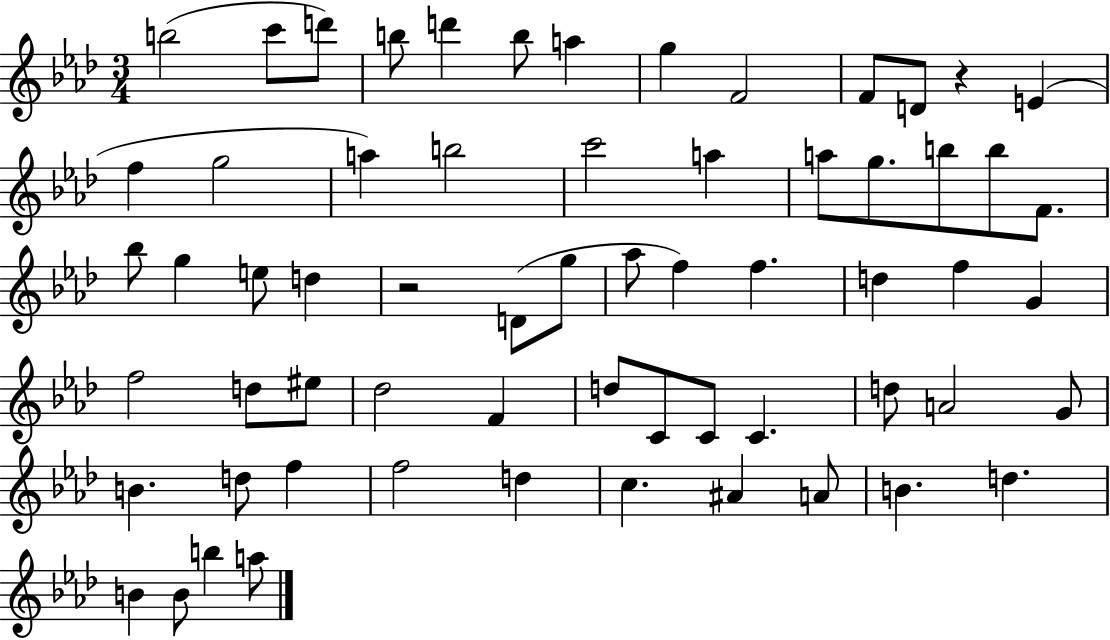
{
  \clef treble
  \numericTimeSignature
  \time 3/4
  \key aes \major
  b''2( c'''8 d'''8) | b''8 d'''4 b''8 a''4 | g''4 f'2 | f'8 d'8 r4 e'4( | \break f''4 g''2 | a''4) b''2 | c'''2 a''4 | a''8 g''8. b''8 b''8 f'8. | \break bes''8 g''4 e''8 d''4 | r2 d'8( g''8 | aes''8 f''4) f''4. | d''4 f''4 g'4 | \break f''2 d''8 eis''8 | des''2 f'4 | d''8 c'8 c'8 c'4. | d''8 a'2 g'8 | \break b'4. d''8 f''4 | f''2 d''4 | c''4. ais'4 a'8 | b'4. d''4. | \break b'4 b'8 b''4 a''8 | \bar "|."
}